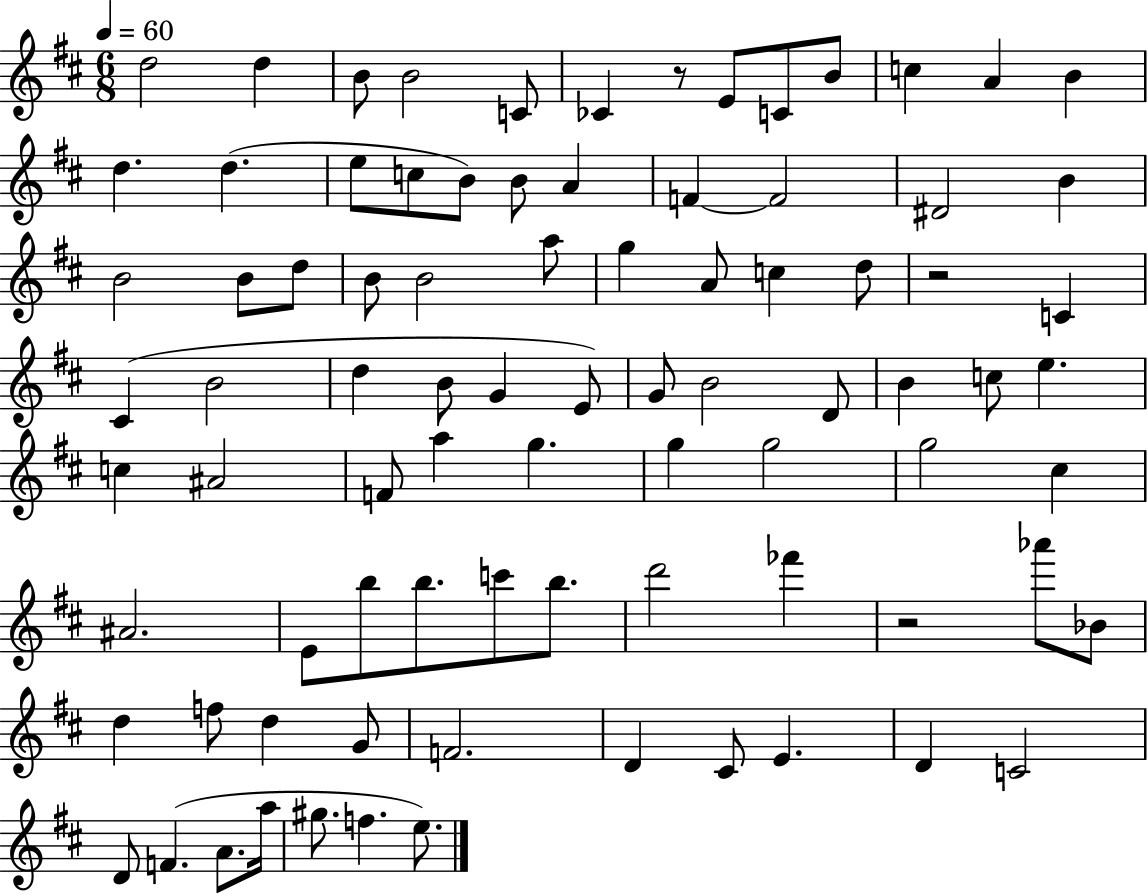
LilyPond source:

{
  \clef treble
  \numericTimeSignature
  \time 6/8
  \key d \major
  \tempo 4 = 60
  d''2 d''4 | b'8 b'2 c'8 | ces'4 r8 e'8 c'8 b'8 | c''4 a'4 b'4 | \break d''4. d''4.( | e''8 c''8 b'8) b'8 a'4 | f'4~ f'2 | dis'2 b'4 | \break b'2 b'8 d''8 | b'8 b'2 a''8 | g''4 a'8 c''4 d''8 | r2 c'4 | \break cis'4( b'2 | d''4 b'8 g'4 e'8) | g'8 b'2 d'8 | b'4 c''8 e''4. | \break c''4 ais'2 | f'8 a''4 g''4. | g''4 g''2 | g''2 cis''4 | \break ais'2. | e'8 b''8 b''8. c'''8 b''8. | d'''2 fes'''4 | r2 aes'''8 bes'8 | \break d''4 f''8 d''4 g'8 | f'2. | d'4 cis'8 e'4. | d'4 c'2 | \break d'8 f'4.( a'8. a''16 | gis''8. f''4. e''8.) | \bar "|."
}